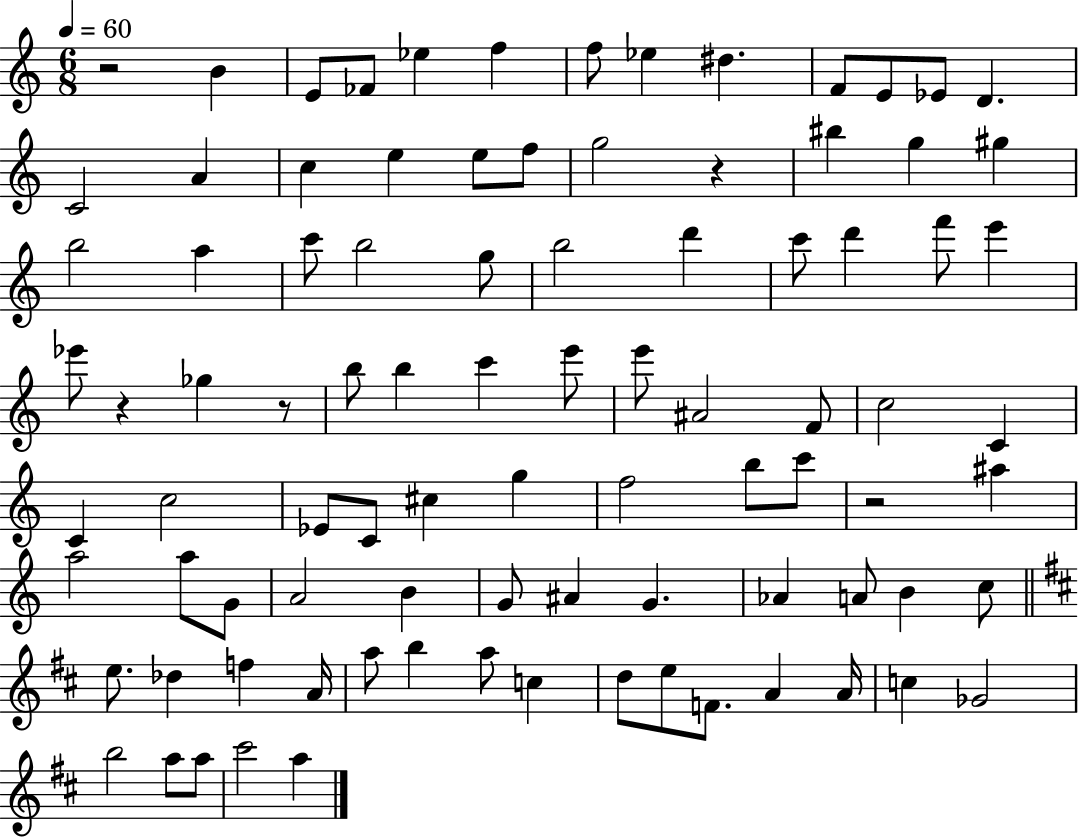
{
  \clef treble
  \numericTimeSignature
  \time 6/8
  \key c \major
  \tempo 4 = 60
  r2 b'4 | e'8 fes'8 ees''4 f''4 | f''8 ees''4 dis''4. | f'8 e'8 ees'8 d'4. | \break c'2 a'4 | c''4 e''4 e''8 f''8 | g''2 r4 | bis''4 g''4 gis''4 | \break b''2 a''4 | c'''8 b''2 g''8 | b''2 d'''4 | c'''8 d'''4 f'''8 e'''4 | \break ees'''8 r4 ges''4 r8 | b''8 b''4 c'''4 e'''8 | e'''8 ais'2 f'8 | c''2 c'4 | \break c'4 c''2 | ees'8 c'8 cis''4 g''4 | f''2 b''8 c'''8 | r2 ais''4 | \break a''2 a''8 g'8 | a'2 b'4 | g'8 ais'4 g'4. | aes'4 a'8 b'4 c''8 | \break \bar "||" \break \key d \major e''8. des''4 f''4 a'16 | a''8 b''4 a''8 c''4 | d''8 e''8 f'8. a'4 a'16 | c''4 ges'2 | \break b''2 a''8 a''8 | cis'''2 a''4 | \bar "|."
}